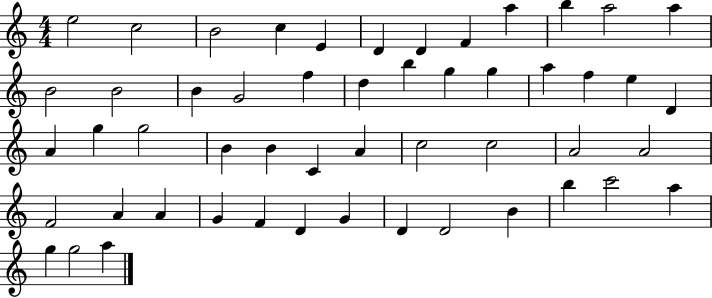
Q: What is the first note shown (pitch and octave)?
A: E5